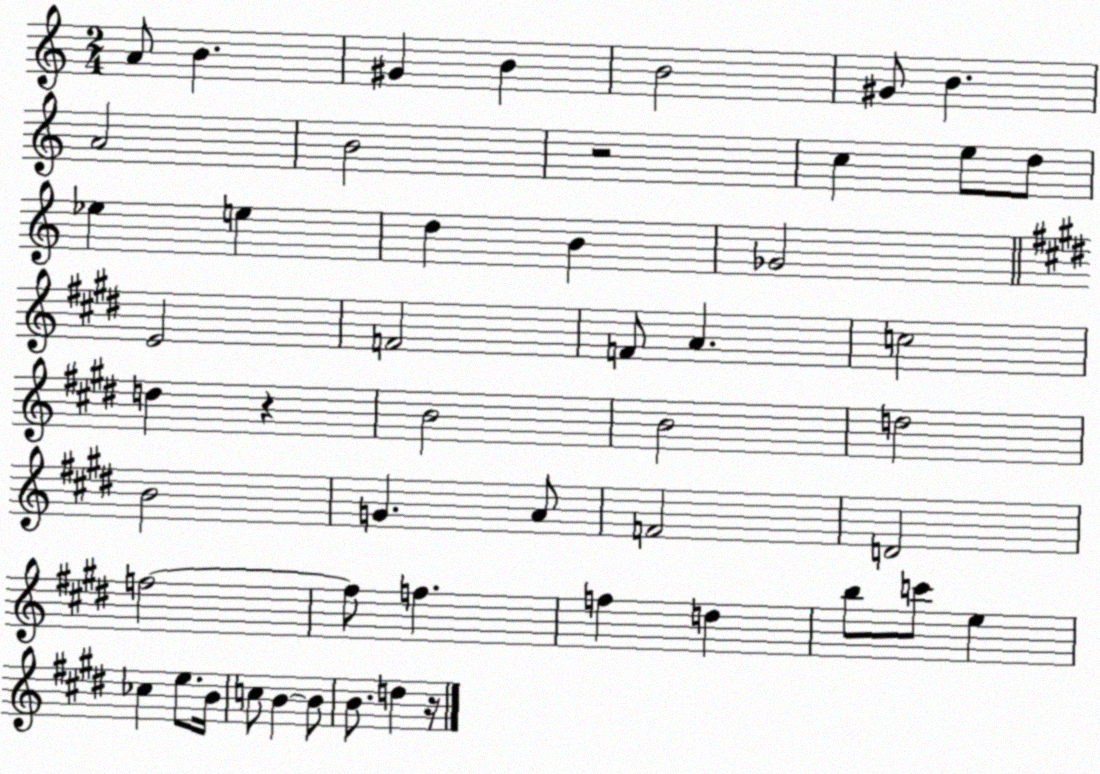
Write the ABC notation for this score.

X:1
T:
M:2/4
L:1/8
K:C
A B3 | ^G2 B2 | B4 | ^G B3 |
A4 | B4 | z4 | c2 e d |
_e2 =e2 | d2 B2 | _G4 ||
K:E
E4 | =F4 | =F A3 | =c4 |
=d2 z2 | B4 | B4 | =d4 |
B4 | =G3 A | =F4 | =D4 |
=f4- | =f =f3 | =f2 =d2 | b =c' e2 |
_c2 e3/2 B/2 | =c B2- B | B3/2 =d2 z/2 |]